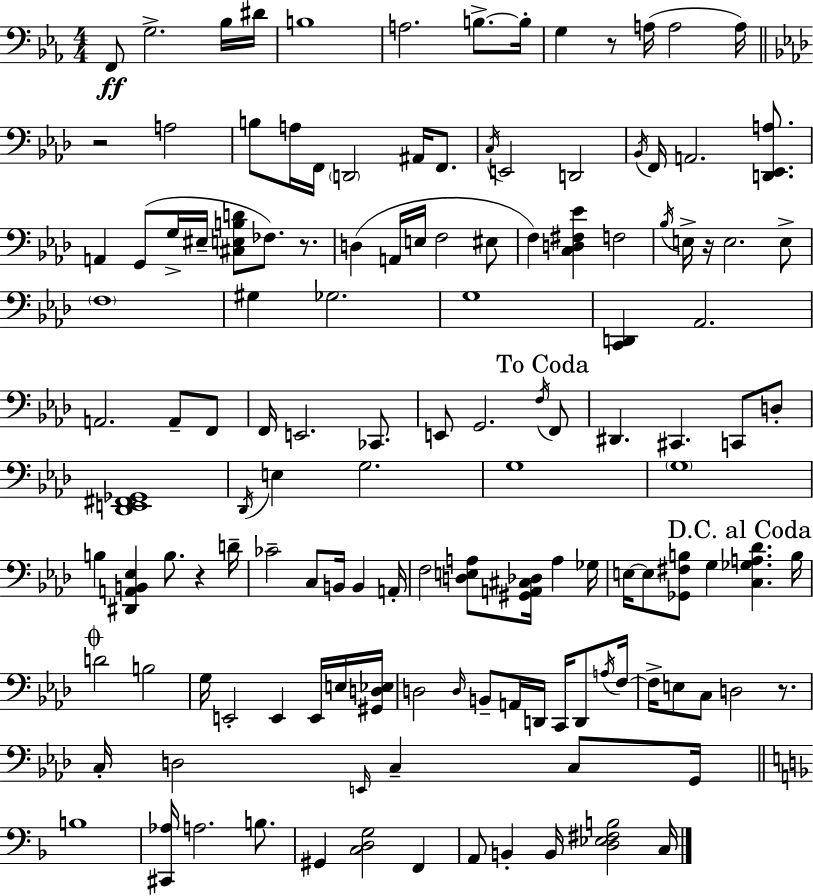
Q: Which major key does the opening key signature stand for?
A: Eb major